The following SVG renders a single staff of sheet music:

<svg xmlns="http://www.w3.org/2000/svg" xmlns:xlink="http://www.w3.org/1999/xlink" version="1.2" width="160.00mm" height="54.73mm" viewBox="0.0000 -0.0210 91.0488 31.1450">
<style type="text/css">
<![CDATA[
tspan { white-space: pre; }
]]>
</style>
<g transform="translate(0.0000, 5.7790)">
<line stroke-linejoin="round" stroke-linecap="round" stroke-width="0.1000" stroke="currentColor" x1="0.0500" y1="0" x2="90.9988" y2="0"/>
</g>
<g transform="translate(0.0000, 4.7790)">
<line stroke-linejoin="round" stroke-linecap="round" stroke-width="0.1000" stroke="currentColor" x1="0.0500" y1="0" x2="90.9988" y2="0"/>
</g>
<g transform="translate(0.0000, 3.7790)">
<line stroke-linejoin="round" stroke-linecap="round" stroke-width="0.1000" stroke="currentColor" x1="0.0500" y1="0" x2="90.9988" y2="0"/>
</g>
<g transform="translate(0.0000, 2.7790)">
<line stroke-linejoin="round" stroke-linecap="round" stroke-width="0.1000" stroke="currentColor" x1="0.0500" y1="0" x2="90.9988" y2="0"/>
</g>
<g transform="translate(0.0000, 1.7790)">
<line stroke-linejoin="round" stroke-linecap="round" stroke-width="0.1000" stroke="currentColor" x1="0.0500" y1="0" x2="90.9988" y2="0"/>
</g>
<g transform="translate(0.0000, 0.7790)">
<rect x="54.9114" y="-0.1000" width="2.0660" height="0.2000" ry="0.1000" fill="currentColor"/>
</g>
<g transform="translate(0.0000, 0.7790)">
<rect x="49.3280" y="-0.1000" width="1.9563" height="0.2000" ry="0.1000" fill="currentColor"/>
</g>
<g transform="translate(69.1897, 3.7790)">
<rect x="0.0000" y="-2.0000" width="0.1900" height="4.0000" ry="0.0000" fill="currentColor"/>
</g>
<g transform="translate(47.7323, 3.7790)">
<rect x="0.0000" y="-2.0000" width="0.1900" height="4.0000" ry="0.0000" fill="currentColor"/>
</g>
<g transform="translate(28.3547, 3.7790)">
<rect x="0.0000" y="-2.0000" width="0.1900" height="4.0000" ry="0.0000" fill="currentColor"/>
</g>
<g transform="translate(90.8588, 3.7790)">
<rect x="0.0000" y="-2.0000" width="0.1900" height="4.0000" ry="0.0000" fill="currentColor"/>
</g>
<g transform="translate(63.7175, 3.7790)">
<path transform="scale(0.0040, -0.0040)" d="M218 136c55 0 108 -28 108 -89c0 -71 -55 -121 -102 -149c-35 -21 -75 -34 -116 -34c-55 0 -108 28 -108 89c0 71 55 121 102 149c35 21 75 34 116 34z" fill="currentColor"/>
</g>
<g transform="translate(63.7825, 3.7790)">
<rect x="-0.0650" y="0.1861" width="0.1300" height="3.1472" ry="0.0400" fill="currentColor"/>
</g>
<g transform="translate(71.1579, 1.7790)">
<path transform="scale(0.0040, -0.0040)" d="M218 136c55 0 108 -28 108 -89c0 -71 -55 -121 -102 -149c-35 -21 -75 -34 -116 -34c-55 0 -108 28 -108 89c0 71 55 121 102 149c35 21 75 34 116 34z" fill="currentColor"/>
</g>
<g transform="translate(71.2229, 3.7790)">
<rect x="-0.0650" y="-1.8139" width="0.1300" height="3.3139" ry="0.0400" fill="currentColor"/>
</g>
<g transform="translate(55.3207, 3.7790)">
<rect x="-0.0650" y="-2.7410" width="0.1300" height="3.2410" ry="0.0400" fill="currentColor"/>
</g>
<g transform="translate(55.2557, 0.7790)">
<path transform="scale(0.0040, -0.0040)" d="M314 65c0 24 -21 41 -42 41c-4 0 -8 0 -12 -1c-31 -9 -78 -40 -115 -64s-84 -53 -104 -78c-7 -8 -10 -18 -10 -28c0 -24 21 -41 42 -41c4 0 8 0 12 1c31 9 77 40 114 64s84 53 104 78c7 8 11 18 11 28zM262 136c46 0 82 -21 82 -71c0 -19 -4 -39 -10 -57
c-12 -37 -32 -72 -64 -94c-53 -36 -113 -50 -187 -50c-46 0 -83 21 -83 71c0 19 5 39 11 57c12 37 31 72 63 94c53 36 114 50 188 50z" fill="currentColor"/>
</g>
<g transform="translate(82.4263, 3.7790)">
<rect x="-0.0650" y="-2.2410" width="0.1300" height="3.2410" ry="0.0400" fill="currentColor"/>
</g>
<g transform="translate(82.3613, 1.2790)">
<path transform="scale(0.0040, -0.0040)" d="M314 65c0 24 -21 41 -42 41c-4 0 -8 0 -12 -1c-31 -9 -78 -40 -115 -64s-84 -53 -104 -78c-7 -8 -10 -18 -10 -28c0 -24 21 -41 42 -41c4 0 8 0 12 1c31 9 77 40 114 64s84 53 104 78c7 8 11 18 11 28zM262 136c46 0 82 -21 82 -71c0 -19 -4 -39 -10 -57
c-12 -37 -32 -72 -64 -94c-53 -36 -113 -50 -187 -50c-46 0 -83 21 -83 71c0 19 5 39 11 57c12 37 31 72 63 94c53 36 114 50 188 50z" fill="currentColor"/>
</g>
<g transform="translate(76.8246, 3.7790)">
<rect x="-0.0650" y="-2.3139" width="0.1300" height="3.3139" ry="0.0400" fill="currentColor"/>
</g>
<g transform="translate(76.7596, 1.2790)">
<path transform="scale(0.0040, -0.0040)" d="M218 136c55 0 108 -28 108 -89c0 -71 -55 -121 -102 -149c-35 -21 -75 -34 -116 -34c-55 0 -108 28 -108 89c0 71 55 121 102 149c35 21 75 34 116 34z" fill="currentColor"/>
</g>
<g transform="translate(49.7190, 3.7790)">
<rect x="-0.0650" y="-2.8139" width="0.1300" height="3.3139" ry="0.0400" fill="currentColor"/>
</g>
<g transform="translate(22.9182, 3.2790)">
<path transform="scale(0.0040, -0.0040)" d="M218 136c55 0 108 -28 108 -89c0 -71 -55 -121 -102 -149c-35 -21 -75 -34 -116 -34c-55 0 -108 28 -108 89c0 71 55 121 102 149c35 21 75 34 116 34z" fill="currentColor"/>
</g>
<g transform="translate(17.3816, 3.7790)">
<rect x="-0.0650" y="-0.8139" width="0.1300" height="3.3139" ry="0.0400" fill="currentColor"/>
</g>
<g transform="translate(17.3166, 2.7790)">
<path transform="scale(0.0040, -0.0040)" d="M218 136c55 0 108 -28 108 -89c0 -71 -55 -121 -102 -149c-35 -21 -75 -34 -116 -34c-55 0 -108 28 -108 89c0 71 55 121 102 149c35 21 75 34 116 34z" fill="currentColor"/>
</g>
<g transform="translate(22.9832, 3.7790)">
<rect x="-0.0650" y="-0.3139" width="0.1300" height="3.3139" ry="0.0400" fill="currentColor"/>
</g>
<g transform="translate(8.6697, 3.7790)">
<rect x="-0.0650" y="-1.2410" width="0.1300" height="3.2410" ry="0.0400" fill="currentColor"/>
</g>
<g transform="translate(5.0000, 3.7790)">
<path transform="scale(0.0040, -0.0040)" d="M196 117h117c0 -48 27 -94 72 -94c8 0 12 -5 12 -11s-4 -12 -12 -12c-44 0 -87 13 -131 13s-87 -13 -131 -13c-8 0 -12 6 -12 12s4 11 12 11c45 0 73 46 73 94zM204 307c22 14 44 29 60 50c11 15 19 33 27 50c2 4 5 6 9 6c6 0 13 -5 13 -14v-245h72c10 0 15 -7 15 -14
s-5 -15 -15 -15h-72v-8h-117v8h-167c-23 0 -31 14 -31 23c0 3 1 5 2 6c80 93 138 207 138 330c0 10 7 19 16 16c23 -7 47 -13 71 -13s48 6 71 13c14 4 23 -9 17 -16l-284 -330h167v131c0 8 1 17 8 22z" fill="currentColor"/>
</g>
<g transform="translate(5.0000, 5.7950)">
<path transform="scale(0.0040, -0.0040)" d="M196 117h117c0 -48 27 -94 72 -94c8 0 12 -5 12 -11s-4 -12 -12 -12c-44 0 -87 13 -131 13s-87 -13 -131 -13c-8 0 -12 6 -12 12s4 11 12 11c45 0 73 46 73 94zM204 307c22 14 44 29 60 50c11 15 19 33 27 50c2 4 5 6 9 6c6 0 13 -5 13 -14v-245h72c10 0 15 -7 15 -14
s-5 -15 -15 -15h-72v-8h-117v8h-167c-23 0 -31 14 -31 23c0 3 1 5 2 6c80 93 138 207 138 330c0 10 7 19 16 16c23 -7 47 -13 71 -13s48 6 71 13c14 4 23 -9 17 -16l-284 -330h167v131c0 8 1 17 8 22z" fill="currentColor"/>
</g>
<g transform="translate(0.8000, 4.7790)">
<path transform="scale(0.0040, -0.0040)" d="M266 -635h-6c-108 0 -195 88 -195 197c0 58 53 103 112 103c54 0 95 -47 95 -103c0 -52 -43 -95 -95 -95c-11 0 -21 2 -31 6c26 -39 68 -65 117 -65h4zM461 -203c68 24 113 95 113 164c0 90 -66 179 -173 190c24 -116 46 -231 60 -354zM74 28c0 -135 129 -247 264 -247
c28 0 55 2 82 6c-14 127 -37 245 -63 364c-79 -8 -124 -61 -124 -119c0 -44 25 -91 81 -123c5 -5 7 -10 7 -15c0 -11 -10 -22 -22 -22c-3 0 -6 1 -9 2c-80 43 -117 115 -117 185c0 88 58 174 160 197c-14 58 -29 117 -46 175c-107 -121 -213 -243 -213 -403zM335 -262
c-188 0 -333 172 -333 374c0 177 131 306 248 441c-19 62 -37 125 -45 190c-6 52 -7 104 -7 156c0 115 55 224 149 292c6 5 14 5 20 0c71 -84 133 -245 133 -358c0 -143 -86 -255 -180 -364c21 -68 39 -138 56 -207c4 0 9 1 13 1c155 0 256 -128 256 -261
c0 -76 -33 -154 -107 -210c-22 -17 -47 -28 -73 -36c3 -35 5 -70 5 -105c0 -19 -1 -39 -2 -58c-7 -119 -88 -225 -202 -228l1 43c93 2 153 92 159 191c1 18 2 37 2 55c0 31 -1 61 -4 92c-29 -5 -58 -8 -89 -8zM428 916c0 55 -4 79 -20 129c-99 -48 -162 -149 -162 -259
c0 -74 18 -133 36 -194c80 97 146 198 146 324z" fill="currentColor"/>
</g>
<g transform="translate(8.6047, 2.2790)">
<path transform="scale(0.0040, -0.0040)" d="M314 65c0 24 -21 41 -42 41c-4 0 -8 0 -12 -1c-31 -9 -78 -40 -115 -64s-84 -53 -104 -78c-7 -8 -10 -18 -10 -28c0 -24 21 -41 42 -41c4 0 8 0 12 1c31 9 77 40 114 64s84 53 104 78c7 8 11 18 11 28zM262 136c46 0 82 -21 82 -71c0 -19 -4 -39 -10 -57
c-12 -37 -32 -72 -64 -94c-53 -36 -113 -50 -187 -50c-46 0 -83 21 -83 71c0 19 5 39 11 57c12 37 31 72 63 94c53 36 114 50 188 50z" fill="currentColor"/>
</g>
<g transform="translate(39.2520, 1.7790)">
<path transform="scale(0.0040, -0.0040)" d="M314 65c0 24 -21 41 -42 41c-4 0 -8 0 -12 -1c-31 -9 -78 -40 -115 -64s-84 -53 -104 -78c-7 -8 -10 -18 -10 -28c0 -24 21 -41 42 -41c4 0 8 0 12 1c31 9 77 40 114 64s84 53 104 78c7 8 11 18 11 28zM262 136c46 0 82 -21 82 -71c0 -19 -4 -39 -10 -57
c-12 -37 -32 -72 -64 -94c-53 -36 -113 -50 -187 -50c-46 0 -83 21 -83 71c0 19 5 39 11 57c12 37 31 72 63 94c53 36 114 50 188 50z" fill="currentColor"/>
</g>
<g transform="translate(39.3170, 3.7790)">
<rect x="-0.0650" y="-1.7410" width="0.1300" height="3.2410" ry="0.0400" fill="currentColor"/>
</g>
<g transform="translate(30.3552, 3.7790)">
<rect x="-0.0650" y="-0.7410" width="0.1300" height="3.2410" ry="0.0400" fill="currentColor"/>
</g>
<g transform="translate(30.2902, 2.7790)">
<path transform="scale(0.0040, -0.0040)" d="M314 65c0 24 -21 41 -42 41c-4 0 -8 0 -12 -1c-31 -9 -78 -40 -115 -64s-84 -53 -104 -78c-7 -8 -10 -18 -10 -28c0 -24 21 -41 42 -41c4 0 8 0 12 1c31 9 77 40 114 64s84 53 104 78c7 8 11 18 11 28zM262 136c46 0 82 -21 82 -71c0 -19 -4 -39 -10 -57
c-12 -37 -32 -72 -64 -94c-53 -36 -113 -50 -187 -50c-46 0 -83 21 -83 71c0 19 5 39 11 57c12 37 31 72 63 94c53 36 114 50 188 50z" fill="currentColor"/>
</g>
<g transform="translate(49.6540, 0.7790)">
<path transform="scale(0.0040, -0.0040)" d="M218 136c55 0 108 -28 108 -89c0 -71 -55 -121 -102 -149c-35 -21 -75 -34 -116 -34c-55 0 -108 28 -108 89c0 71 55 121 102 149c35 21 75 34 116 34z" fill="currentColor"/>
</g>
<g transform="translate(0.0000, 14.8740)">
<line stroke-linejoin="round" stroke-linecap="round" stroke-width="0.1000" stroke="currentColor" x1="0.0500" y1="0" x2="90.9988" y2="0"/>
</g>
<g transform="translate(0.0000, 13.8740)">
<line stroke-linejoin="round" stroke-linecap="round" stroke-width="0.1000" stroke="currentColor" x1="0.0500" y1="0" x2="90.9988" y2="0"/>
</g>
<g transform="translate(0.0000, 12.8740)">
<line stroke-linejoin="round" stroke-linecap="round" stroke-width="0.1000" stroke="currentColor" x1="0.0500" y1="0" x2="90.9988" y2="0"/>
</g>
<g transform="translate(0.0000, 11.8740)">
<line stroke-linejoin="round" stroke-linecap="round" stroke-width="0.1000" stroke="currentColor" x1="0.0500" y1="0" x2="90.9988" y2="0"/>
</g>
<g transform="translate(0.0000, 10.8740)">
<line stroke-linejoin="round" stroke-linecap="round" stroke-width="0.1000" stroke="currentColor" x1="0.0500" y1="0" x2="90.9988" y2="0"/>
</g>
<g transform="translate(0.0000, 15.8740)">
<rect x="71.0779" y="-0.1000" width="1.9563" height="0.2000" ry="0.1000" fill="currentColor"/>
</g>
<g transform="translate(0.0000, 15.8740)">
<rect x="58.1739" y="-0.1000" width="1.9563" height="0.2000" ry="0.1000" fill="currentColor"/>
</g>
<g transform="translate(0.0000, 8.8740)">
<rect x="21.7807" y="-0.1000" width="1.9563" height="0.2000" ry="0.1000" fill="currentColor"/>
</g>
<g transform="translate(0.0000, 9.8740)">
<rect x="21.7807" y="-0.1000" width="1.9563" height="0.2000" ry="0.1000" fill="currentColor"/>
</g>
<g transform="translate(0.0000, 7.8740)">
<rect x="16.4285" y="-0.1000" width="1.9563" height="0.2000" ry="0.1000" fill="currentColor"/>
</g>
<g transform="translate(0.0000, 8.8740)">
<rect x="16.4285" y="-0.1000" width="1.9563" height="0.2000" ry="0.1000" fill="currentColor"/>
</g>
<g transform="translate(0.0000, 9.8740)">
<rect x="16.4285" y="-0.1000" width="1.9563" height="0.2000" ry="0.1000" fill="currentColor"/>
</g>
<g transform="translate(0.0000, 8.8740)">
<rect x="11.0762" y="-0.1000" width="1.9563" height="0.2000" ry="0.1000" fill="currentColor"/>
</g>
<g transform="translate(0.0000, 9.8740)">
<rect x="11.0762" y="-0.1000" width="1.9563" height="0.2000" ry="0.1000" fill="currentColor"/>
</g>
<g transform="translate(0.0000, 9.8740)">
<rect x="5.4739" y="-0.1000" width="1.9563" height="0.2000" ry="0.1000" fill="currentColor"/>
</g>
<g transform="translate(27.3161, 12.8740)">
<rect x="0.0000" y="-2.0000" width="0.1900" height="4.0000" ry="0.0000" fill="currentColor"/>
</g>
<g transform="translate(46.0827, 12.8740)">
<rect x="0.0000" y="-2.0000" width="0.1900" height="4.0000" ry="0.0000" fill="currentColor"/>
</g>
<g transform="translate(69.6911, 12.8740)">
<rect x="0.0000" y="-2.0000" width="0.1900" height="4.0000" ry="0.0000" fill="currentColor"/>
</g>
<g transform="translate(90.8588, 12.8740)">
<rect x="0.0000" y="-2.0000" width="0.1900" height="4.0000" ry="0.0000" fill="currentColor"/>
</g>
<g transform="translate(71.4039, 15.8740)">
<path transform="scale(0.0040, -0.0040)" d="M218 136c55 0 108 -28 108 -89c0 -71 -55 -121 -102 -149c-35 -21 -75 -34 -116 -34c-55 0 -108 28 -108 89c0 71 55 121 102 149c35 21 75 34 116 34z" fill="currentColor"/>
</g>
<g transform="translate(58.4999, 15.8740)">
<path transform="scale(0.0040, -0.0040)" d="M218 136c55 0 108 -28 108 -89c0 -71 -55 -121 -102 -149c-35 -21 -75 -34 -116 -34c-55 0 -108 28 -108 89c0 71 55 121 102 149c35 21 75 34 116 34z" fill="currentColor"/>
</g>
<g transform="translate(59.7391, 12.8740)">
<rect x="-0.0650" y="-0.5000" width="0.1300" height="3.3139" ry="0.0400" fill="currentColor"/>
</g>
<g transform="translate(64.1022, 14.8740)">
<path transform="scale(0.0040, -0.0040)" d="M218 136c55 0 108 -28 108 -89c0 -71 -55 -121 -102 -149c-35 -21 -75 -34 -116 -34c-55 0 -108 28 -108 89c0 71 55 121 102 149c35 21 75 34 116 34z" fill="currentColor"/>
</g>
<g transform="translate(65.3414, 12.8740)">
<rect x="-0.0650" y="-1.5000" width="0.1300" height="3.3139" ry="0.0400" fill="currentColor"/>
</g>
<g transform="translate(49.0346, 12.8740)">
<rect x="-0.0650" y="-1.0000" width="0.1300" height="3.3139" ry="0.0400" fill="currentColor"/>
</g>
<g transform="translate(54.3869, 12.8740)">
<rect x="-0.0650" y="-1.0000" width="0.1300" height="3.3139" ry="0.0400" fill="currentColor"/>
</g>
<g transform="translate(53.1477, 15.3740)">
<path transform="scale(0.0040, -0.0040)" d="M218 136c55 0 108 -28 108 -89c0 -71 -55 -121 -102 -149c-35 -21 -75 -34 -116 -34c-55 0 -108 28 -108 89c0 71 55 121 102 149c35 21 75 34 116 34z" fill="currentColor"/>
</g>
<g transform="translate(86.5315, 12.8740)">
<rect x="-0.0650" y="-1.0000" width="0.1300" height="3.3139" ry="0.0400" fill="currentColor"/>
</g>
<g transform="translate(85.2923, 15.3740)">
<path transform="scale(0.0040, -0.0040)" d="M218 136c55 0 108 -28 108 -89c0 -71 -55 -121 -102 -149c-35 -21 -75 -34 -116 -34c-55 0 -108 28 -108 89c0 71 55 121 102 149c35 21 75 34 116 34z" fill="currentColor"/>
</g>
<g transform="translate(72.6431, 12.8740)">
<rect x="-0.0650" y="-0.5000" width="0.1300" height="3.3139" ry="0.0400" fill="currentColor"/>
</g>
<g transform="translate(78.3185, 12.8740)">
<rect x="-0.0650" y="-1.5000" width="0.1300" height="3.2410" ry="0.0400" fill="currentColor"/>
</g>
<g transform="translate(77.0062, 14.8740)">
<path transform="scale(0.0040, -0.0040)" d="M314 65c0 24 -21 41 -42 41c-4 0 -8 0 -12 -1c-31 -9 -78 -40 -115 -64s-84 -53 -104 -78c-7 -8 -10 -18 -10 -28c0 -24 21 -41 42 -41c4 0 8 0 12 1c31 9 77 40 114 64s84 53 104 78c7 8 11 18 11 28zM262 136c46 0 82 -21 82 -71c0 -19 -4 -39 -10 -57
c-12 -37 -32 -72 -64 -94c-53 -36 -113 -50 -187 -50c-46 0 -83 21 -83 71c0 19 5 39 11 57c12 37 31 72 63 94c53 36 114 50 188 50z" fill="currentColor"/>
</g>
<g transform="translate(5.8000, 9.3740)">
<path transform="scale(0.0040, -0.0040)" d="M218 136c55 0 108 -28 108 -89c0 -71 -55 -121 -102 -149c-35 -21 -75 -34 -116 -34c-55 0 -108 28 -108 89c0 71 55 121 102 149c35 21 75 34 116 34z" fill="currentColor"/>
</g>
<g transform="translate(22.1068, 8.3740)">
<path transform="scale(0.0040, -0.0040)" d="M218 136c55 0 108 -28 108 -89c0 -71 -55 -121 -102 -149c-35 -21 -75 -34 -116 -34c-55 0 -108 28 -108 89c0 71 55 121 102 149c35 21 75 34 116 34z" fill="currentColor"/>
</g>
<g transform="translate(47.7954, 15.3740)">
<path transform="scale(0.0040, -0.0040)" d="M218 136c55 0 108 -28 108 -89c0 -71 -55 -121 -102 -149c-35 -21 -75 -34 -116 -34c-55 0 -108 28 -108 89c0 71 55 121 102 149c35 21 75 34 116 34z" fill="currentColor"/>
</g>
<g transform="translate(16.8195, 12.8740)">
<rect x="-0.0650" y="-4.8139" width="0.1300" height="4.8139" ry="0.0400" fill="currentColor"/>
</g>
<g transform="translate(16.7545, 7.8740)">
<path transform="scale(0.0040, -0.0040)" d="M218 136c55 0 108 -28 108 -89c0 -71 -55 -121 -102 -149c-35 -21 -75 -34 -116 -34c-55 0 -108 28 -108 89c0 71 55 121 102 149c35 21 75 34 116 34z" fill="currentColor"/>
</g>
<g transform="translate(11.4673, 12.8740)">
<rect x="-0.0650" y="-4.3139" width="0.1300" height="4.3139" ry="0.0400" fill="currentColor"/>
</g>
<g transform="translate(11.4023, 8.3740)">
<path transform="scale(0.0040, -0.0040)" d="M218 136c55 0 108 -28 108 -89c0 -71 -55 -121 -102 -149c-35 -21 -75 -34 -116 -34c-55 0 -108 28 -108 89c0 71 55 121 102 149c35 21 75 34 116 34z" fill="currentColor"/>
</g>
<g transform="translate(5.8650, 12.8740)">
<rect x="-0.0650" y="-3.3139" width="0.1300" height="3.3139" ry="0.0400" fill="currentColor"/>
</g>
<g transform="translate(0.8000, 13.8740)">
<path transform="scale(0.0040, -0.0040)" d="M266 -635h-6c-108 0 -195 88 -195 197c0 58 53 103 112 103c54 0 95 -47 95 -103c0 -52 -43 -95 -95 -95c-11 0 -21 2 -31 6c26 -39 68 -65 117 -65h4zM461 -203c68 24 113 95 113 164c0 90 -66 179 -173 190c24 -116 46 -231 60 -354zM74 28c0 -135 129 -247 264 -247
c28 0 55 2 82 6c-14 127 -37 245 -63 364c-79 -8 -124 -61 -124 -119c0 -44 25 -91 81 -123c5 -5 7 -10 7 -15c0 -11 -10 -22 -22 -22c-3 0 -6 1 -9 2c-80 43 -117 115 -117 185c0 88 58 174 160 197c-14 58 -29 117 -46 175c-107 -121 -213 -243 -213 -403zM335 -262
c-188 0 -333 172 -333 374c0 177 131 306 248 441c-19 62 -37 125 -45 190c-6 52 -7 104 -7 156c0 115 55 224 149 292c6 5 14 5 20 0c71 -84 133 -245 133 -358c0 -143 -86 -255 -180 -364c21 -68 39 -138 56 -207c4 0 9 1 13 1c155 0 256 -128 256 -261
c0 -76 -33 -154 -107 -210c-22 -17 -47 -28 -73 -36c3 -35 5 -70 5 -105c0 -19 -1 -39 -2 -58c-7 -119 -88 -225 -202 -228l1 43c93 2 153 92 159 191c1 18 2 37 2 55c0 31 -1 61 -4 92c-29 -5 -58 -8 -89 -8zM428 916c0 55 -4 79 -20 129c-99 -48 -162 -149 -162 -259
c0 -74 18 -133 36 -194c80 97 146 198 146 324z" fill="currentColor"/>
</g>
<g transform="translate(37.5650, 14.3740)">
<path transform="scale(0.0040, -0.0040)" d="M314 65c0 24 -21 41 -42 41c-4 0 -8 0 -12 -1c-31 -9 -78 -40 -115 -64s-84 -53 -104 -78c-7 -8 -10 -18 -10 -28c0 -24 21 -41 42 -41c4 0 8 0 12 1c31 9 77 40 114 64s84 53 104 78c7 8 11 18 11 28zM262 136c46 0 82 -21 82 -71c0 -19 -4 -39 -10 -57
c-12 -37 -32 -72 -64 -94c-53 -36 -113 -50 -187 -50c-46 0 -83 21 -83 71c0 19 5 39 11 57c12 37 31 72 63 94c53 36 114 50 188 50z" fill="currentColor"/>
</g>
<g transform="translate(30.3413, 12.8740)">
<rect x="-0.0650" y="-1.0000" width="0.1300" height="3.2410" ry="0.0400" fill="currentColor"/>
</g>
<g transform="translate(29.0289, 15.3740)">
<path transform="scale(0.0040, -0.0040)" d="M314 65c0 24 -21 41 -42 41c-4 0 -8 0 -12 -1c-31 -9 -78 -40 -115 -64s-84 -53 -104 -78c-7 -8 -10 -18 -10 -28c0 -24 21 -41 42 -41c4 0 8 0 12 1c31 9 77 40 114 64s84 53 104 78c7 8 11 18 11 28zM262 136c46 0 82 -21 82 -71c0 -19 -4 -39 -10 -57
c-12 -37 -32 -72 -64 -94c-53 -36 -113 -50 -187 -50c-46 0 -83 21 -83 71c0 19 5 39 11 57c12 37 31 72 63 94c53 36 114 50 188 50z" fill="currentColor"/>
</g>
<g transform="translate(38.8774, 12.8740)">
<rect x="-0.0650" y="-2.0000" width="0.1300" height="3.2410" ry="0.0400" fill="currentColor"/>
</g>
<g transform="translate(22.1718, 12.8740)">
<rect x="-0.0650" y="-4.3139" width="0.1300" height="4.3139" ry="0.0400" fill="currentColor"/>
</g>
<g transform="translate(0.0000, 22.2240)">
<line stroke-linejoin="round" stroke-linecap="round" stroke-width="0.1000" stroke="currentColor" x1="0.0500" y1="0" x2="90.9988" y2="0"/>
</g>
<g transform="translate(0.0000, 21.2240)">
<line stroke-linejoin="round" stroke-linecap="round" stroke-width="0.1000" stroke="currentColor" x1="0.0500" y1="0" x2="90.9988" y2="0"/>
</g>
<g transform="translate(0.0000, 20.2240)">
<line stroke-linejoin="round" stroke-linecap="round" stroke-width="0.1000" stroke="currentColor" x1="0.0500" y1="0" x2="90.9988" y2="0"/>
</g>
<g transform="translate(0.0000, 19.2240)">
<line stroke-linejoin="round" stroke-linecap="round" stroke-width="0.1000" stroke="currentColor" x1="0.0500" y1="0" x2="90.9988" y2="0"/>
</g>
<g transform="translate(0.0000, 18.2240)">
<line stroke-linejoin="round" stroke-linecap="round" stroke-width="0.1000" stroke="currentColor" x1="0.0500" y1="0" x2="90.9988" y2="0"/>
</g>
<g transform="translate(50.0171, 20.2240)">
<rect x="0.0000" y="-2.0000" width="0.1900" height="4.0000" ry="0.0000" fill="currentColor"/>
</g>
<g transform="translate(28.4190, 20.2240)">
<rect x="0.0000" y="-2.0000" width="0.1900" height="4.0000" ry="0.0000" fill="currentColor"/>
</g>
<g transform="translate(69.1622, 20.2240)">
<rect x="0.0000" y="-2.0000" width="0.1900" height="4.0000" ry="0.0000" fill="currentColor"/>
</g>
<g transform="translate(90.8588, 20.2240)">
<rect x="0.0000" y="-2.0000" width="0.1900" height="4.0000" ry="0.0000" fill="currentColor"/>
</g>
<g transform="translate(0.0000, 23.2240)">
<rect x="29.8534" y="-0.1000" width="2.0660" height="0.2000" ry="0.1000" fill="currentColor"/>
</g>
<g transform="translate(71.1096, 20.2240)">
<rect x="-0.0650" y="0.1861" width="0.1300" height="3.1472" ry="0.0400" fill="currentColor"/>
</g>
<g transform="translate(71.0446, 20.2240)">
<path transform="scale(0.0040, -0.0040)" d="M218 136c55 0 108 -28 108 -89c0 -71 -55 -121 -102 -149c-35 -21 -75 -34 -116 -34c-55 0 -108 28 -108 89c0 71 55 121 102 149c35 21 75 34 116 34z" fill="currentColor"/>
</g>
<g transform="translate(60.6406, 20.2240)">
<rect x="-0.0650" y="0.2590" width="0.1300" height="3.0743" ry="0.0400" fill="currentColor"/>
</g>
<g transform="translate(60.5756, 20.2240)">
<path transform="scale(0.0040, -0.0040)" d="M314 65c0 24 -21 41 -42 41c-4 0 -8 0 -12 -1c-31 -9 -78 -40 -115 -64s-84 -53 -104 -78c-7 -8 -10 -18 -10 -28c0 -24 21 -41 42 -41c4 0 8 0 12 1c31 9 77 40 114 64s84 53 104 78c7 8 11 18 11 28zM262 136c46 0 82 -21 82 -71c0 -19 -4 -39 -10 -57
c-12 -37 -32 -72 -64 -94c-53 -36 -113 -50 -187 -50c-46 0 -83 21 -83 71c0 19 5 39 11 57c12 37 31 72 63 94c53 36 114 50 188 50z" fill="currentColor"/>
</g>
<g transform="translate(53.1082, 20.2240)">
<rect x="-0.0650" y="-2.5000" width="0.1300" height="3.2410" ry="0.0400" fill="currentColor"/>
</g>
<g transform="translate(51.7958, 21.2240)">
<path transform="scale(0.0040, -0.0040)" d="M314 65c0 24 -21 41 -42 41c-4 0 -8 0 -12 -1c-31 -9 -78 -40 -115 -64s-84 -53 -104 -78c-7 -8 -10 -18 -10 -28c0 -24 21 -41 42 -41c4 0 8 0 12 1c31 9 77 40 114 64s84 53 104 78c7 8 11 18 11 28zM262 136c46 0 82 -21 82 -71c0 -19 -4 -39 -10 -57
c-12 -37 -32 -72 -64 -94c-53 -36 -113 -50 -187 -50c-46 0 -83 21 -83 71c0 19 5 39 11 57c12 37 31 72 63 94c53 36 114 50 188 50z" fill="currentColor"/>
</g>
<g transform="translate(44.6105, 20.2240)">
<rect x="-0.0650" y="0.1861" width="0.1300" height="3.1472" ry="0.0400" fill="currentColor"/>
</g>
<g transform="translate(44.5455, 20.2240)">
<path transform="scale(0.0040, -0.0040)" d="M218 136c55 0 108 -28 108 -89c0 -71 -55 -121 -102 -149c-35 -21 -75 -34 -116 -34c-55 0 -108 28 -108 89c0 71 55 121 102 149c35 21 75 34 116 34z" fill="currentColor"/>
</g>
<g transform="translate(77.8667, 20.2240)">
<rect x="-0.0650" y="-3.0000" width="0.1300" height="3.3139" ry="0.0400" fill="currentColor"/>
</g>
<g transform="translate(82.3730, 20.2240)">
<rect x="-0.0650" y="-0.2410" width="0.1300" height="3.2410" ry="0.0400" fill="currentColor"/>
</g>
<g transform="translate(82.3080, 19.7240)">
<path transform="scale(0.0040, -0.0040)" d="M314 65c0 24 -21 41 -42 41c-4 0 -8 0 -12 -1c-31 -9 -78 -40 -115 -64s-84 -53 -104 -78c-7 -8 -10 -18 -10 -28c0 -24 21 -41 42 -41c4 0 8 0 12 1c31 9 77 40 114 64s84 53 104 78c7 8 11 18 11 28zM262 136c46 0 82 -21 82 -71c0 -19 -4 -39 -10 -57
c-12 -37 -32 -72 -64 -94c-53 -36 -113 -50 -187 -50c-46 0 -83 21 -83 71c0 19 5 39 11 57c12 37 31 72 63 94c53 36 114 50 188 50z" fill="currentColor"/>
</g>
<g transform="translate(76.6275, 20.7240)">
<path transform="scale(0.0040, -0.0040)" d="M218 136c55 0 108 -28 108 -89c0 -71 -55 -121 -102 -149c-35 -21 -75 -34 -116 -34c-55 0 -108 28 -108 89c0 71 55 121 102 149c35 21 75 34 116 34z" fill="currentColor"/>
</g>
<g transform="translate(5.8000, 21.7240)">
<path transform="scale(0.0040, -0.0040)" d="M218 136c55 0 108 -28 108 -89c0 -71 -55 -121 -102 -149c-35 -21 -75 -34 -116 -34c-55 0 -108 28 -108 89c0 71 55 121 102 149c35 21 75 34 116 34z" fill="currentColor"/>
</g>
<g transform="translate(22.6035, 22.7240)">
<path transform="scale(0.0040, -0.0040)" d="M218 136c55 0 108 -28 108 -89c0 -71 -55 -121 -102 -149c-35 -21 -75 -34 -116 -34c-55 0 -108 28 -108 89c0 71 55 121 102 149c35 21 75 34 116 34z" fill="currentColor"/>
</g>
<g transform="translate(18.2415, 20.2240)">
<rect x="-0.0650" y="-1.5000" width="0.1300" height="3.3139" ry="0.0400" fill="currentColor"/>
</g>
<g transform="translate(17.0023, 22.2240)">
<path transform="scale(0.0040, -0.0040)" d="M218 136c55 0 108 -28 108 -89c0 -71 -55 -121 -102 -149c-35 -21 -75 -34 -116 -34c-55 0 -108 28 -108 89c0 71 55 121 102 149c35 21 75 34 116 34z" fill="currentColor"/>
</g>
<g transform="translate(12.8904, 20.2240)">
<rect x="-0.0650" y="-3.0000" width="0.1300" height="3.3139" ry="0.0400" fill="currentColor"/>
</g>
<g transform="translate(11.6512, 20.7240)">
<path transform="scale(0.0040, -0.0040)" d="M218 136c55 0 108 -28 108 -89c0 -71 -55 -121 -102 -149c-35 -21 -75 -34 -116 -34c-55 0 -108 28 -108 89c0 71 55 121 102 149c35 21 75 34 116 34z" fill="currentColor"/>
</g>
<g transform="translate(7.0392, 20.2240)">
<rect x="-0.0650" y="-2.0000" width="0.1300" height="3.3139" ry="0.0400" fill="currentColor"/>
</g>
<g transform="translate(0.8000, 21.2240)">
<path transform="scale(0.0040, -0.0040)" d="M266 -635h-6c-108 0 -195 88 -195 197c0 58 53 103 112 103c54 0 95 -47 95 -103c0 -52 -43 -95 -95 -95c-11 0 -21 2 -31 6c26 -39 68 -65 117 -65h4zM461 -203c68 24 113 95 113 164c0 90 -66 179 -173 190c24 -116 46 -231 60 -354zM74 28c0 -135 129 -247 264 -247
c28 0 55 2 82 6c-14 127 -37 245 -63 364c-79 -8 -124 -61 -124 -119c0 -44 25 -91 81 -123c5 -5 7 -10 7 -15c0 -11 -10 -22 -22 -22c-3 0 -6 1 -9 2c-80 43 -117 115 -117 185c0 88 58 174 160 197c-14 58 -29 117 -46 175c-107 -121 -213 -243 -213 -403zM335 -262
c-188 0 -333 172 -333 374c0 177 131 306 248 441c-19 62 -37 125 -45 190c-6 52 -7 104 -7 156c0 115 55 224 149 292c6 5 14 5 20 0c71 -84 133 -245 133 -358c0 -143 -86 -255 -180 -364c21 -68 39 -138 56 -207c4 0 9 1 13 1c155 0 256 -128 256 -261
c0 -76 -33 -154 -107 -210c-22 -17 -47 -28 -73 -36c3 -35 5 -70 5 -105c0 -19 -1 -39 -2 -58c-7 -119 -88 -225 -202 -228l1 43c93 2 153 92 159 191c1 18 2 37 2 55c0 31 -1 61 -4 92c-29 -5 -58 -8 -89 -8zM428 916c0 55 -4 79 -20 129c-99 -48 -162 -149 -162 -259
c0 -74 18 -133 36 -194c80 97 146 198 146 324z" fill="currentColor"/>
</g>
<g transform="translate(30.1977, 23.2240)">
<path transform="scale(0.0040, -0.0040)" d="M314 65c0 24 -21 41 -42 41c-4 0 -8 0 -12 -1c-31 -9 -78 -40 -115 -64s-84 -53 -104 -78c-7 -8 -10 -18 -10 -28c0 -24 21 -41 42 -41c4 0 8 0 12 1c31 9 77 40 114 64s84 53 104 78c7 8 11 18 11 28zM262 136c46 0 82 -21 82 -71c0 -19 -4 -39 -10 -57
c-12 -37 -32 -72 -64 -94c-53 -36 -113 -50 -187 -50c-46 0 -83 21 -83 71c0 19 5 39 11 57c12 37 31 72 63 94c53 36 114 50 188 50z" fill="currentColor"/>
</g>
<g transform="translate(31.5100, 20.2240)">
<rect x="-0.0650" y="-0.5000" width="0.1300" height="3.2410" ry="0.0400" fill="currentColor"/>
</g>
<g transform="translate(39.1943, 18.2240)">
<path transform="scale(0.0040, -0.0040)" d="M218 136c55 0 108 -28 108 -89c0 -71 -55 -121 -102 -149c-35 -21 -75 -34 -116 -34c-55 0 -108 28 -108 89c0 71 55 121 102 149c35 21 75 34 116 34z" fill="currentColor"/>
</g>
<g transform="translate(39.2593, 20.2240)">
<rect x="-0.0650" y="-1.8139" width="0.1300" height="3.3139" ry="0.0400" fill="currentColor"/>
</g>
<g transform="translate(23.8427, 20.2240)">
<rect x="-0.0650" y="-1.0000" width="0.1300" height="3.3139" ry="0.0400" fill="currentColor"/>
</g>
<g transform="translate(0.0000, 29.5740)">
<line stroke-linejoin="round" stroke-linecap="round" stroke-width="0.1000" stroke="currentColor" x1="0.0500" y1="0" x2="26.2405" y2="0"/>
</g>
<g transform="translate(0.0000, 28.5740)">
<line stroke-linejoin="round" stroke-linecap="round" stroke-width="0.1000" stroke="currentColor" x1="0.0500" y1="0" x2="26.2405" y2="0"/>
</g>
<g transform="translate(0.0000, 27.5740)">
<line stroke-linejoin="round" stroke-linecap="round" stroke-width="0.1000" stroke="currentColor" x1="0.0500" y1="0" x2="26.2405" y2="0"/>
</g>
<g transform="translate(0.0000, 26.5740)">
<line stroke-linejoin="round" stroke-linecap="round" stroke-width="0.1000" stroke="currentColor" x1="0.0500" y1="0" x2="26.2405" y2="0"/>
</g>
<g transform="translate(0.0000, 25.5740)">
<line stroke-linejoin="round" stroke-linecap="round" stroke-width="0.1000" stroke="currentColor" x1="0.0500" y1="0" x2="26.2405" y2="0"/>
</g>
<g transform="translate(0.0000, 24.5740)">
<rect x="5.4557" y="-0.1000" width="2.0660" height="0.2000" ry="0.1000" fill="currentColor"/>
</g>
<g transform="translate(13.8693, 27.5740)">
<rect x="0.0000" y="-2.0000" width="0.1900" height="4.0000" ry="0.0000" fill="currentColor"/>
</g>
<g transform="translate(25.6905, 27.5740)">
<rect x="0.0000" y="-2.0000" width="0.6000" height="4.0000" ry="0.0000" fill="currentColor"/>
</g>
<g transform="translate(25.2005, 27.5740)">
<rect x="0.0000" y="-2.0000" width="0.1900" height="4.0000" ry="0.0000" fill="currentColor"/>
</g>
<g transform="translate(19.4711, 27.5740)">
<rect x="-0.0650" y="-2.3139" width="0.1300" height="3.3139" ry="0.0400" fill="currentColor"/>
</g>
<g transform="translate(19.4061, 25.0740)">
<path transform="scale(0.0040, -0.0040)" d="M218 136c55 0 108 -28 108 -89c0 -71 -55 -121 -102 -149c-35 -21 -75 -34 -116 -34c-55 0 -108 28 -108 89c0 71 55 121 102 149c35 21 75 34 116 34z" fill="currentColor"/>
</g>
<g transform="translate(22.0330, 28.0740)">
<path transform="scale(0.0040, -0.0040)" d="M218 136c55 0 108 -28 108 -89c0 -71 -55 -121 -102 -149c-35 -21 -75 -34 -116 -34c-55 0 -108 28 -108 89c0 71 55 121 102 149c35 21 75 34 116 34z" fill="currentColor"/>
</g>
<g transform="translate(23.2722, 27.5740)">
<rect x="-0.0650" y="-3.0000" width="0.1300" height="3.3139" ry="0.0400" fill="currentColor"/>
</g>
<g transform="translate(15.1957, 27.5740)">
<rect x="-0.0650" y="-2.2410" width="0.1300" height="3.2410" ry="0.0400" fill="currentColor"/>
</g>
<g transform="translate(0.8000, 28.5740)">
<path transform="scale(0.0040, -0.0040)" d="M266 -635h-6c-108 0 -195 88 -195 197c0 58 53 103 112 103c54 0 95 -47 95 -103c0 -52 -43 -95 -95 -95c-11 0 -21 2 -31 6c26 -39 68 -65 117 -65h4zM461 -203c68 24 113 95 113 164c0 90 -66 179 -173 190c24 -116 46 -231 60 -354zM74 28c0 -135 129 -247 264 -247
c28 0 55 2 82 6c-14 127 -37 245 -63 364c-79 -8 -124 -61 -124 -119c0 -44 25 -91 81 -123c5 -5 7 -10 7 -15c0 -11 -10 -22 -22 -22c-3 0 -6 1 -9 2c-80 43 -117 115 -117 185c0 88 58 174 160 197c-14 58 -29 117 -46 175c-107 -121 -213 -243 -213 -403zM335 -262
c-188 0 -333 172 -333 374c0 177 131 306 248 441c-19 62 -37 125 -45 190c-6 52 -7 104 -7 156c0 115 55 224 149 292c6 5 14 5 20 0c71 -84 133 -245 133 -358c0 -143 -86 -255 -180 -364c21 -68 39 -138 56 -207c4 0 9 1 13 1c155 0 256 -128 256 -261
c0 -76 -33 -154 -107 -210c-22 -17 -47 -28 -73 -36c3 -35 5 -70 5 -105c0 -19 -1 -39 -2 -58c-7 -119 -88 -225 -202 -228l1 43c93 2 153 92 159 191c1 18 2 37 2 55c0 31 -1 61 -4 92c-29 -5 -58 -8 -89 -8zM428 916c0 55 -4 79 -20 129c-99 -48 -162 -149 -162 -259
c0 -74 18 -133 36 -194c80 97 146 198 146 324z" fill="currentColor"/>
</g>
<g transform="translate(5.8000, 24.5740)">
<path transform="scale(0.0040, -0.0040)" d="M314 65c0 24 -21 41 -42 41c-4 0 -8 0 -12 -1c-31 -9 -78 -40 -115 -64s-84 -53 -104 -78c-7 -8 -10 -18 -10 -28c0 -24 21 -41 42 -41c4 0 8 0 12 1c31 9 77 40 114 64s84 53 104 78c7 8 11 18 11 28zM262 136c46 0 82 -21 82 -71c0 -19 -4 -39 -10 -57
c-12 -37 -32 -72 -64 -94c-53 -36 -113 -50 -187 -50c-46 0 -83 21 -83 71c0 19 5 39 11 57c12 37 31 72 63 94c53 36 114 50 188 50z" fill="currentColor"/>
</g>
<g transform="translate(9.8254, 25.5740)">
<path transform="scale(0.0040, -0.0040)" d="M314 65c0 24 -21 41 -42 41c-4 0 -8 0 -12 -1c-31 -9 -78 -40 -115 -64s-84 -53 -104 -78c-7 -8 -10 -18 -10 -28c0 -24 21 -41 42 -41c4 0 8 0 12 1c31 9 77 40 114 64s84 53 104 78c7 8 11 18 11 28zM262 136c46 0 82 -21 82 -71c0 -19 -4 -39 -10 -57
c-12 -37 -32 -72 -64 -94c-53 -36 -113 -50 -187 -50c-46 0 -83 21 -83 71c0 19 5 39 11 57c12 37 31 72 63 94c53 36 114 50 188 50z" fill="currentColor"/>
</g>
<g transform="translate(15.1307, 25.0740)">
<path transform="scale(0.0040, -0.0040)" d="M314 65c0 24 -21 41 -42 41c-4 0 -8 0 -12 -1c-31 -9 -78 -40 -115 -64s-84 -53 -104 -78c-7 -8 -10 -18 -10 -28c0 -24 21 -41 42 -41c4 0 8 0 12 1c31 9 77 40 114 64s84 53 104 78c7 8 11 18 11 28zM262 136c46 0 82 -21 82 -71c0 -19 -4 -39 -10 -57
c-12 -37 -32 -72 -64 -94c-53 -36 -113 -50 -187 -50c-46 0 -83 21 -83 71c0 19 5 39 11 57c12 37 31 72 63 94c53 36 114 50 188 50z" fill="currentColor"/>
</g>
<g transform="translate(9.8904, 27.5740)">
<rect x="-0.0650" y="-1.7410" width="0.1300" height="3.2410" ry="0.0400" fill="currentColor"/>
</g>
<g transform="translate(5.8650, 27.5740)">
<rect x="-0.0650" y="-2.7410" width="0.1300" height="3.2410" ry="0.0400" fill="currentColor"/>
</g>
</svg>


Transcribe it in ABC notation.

X:1
T:
M:4/4
L:1/8
K:C
e4 d2 c2 | d4 f4 | a2 a4 B2 | f2 g2 g4 |
b2 d'2 e'2 d'2 | D4 F4 | D2 D2 C2 E2 | C2 E4 D2 |
F2 A2 E2 D2 | C4 f2 B2 | G4 B4 | B2 A2 c4 |
a4 f4 | g4 g2 A2 |]